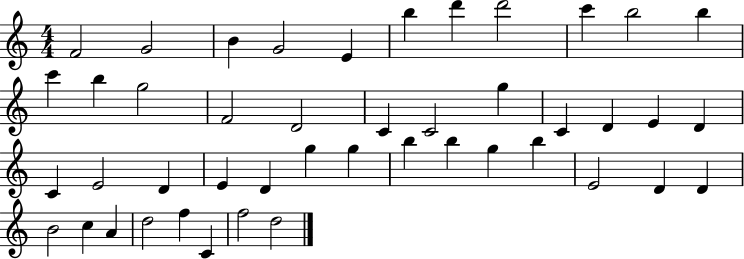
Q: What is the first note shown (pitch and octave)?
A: F4